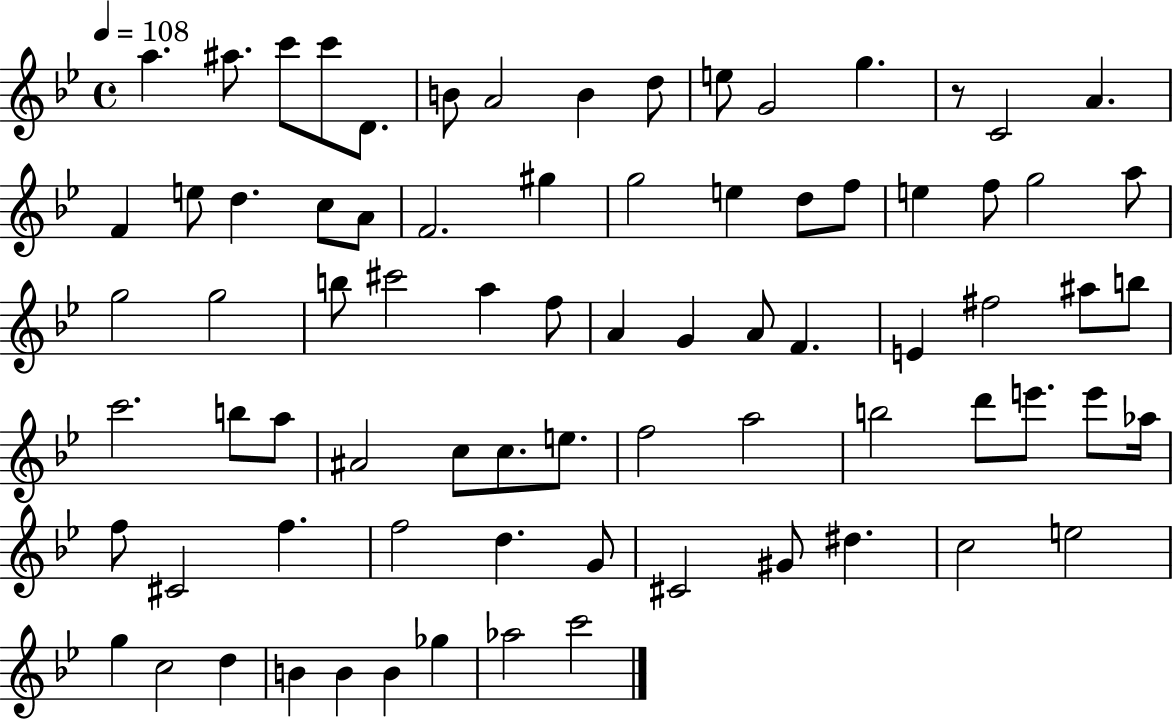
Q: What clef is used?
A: treble